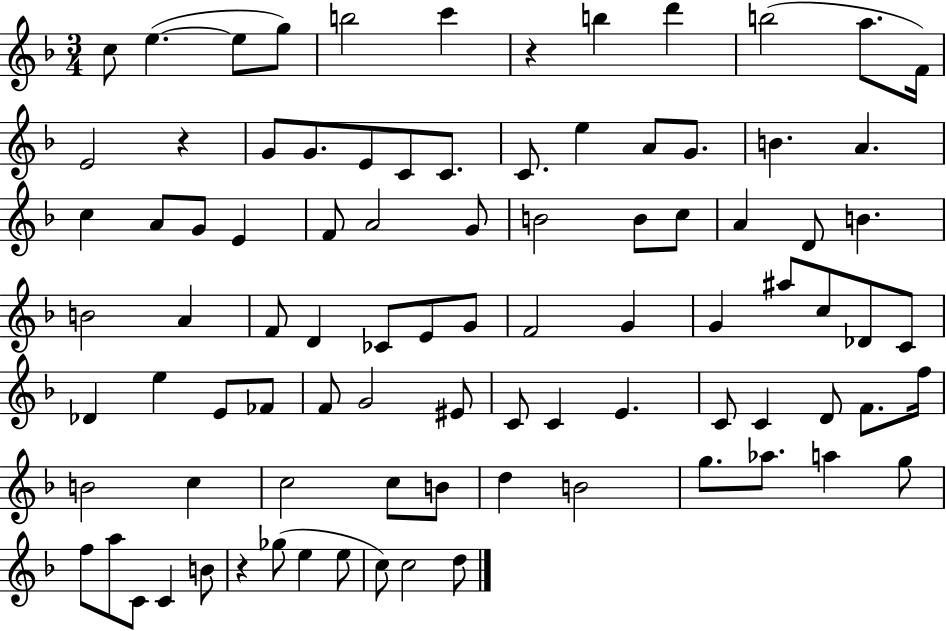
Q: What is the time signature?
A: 3/4